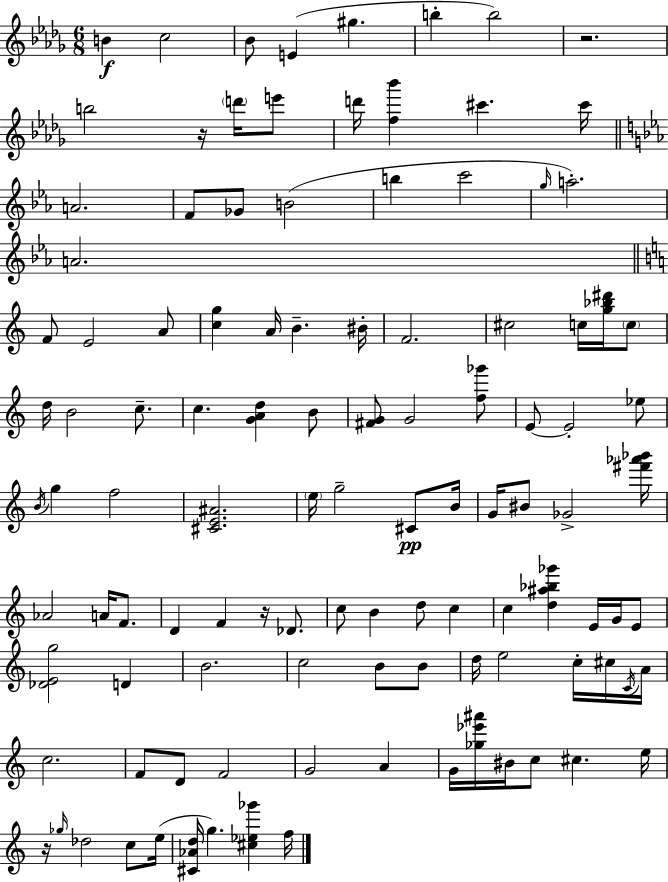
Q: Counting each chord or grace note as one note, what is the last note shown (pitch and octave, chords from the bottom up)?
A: F5